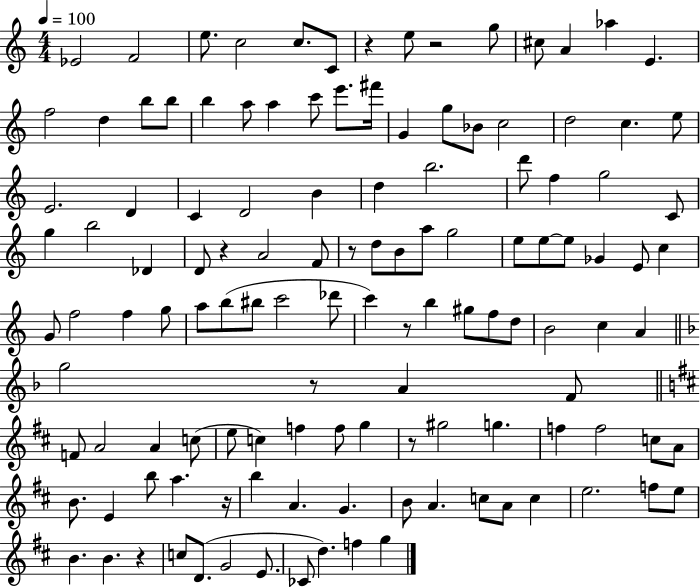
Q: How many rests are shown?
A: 9